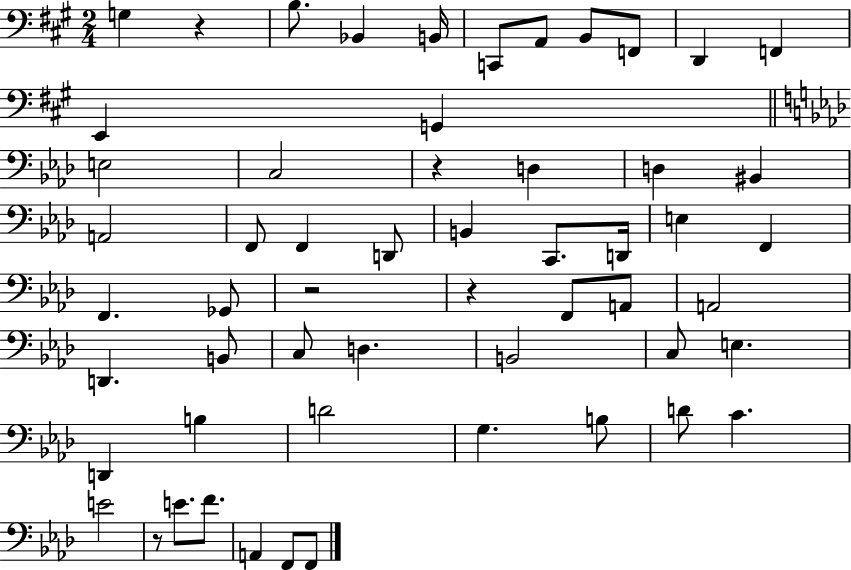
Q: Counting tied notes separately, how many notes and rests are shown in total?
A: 56